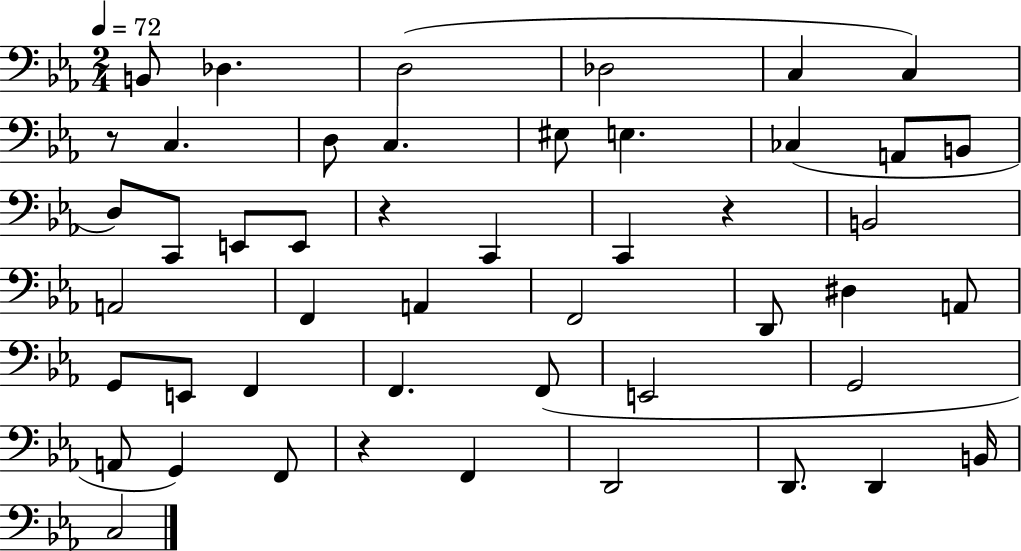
X:1
T:
M:2/4
L:1/8
Q:1/4=72
K:Eb clef=bass
=B,, _D,3 | (D,4 | _D,4 | C,2 C,2) |
z C,3 | D, C,3 | ^E, =E,3 | (_C,2 =A,, =B,, |
D,) C,, =E,, =E,, | z2 C,,2 | C,,2 z2 | =B,,4 |
=A,,4 | F,,2 =A,,2 | F,,4 | D,, ^D,2 =A,, |
G,, =E,, F,,2 | F,,3 (F,, | =E,,4 | G,,4 |
=A,, G,,2) F,, | z2 F,,2 | D,,4 | D,,3/2 D,,2 =B,,/2 |
C,4 |]